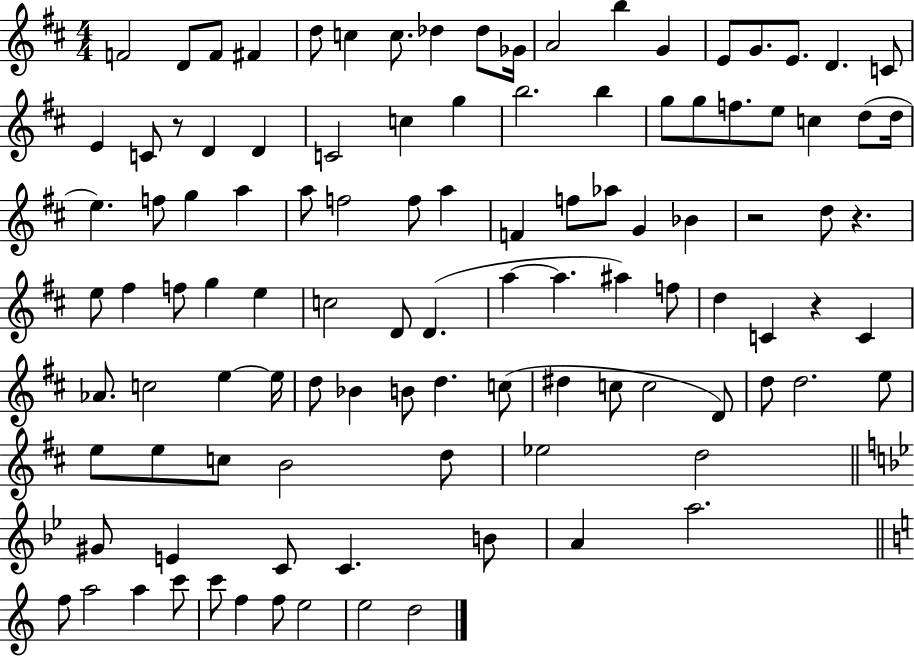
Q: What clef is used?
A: treble